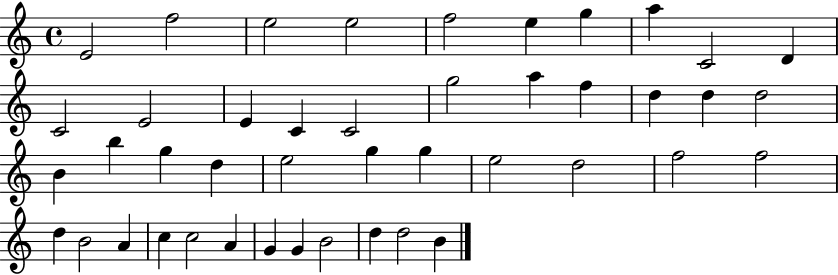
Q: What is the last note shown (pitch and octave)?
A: B4